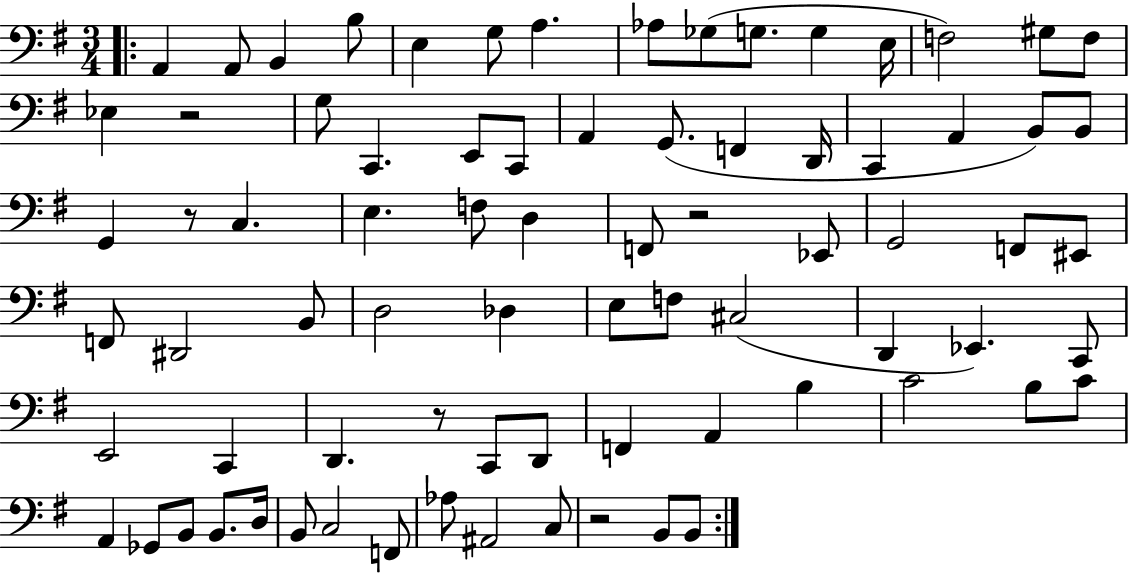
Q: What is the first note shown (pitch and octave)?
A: A2